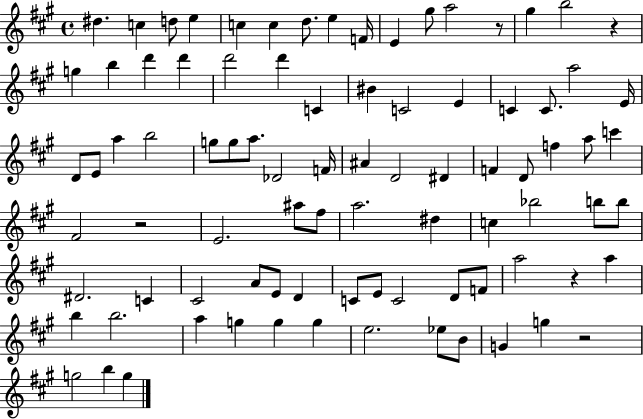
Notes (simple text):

D#5/q. C5/q D5/e E5/q C5/q C5/q D5/e. E5/q F4/s E4/q G#5/e A5/h R/e G#5/q B5/h R/q G5/q B5/q D6/q D6/q D6/h D6/q C4/q B#4/q C4/h E4/q C4/q C4/e. A5/h E4/s D4/e E4/e A5/q B5/h G5/e G5/e A5/e. Db4/h F4/s A#4/q D4/h D#4/q F4/q D4/e F5/q A5/e C6/q F#4/h R/h E4/h. A#5/e F#5/e A5/h. D#5/q C5/q Bb5/h B5/e B5/e D#4/h. C4/q C#4/h A4/e E4/e D4/q C4/e E4/e C4/h D4/e F4/e A5/h R/q A5/q B5/q B5/h. A5/q G5/q G5/q G5/q E5/h. Eb5/e B4/e G4/q G5/q R/h G5/h B5/q G5/q